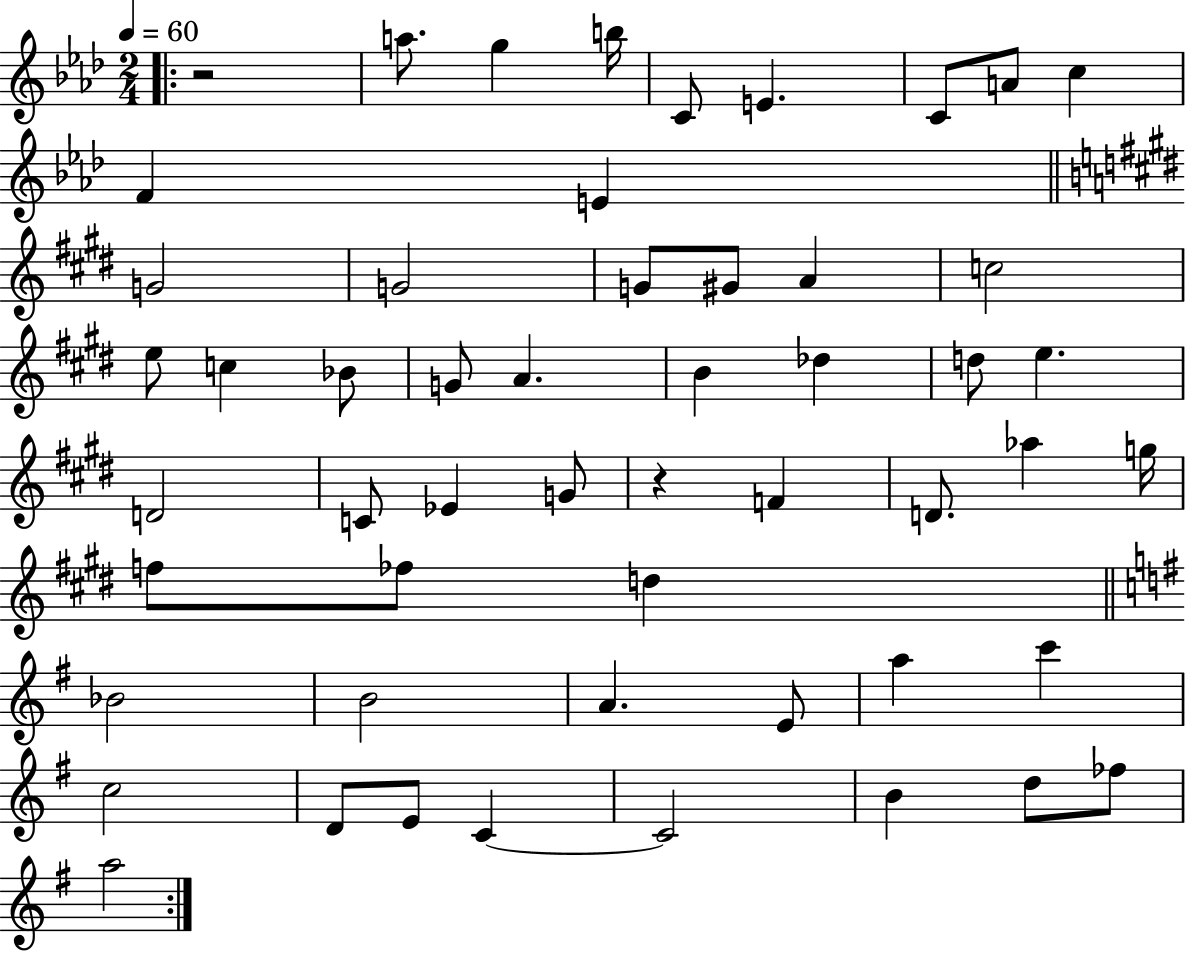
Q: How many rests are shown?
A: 2